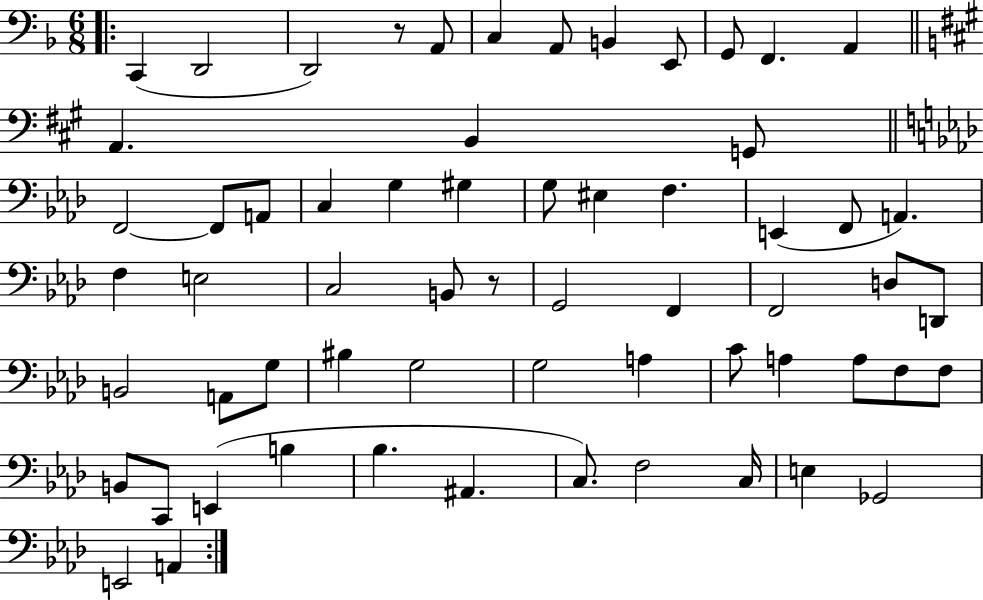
{
  \clef bass
  \numericTimeSignature
  \time 6/8
  \key f \major
  \repeat volta 2 { \bar ".|:" c,4( d,2 | d,2) r8 a,8 | c4 a,8 b,4 e,8 | g,8 f,4. a,4 | \break \bar "||" \break \key a \major a,4. b,4 g,8 | \bar "||" \break \key aes \major f,2~ f,8 a,8 | c4 g4 gis4 | g8 eis4 f4. | e,4( f,8 a,4.) | \break f4 e2 | c2 b,8 r8 | g,2 f,4 | f,2 d8 d,8 | \break b,2 a,8 g8 | bis4 g2 | g2 a4 | c'8 a4 a8 f8 f8 | \break b,8 c,8 e,4( b4 | bes4. ais,4. | c8.) f2 c16 | e4 ges,2 | \break e,2 a,4 | }
}